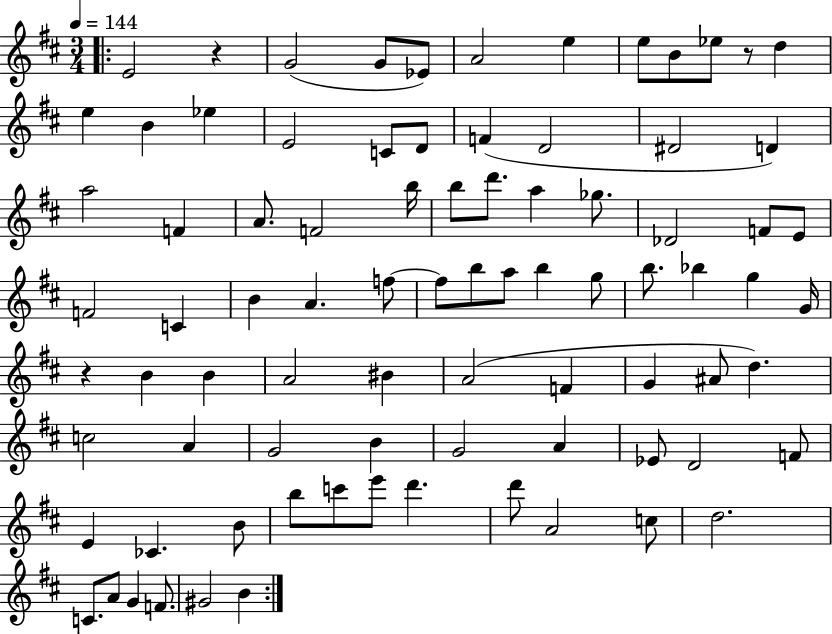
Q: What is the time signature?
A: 3/4